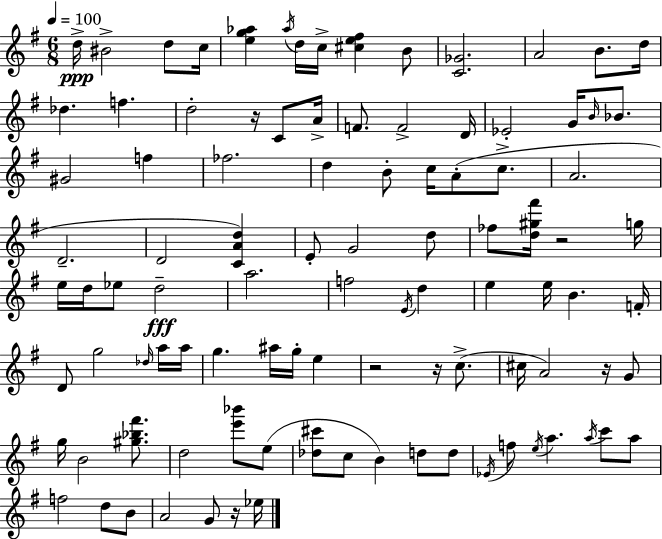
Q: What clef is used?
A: treble